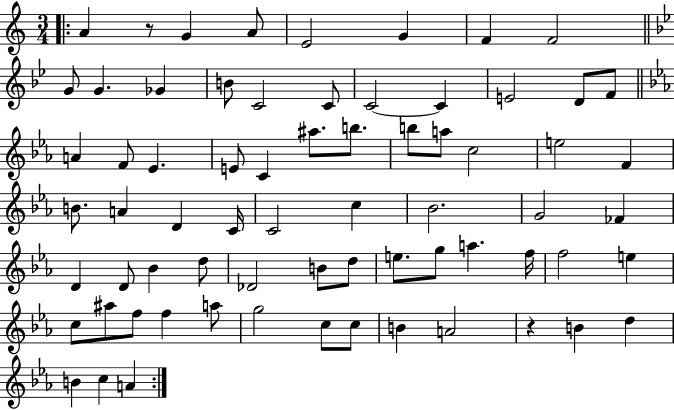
X:1
T:
M:3/4
L:1/8
K:C
|: A2 z G2 A | E4 G2 | F2 F4 ||
K:Gm
G G3 _G2 | =B C4 C | C4- C2 | =E4 D F ||
K:Cm
=A2 F E3 | =E C2 ^a3/2 =b3/2 | =b =a c4 | =e4 F2 |
=B3/2 =A2 D2 C/2 | C4 c2 | B6 | G4 _F2 |
D2 D B2 d | _D4 =B =d | =e3/2 g =a3 f/2 | f4 =e2 |
c ^a f f2 =a | g4 c c | =B2 =A4 | z2 =B2 d2 |
=B2 c2 =A2 :|